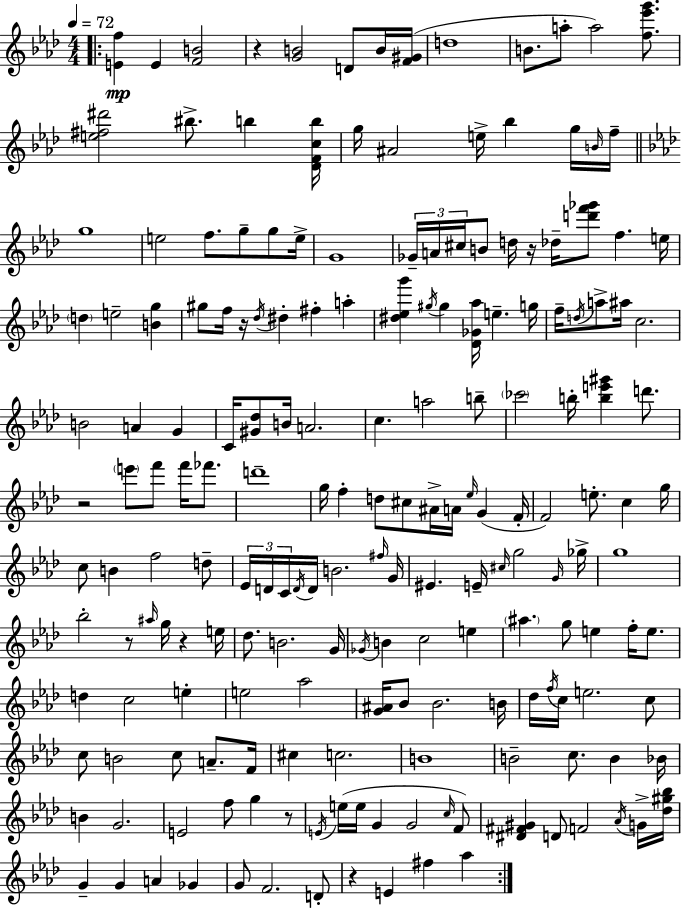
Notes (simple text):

[E4,F5]/q E4/q [F4,B4]/h R/q [G4,B4]/h D4/e B4/s [F4,G#4]/s D5/w B4/e. A5/e A5/h [F5,Eb6,G6]/e. [E5,F#5,D#6]/h B#5/e. B5/q [Db4,F4,C5,B5]/s G5/s A#4/h E5/s Bb5/q G5/s {B4/s} F5/s G5/w E5/h F5/e. G5/e G5/e E5/s G4/w 3(Gb4/s A4/s C#5/s) B4/e D5/s R/s Db5/s [D6,F6,Gb6]/e F5/q. E5/s D5/q E5/h [B4,G5]/q G#5/e F5/s R/s {Db5/s} D#5/q F#5/q A5/q [D#5,Eb5,G6]/q {G#5/s} G#5/q [Db4,Gb4,Ab5]/s E5/q. G5/s F5/s {D5/s} A5/e A#5/s C5/h. B4/h A4/q G4/q C4/s [G#4,Db5]/e B4/s A4/h. C5/q. A5/h B5/e Cb6/h B5/s [B5,E6,G#6]/q D6/e. R/h E6/e F6/e F6/s Fb6/e. D6/w G5/s F5/q D5/e C#5/e A#4/s A4/s {Eb5/s} G4/q F4/s F4/h E5/e. C5/q G5/s C5/e B4/q F5/h D5/e 3(Eb4/s D4/s C4/s) {D4/s} D4/s B4/h. {F#5/s} G4/s E#4/q. E4/s {C#5/s} G5/h {G4/s} Gb5/s G5/w Bb5/h R/e {A#5/s} G5/s R/q E5/s Db5/e. B4/h. G4/s {Gb4/s} B4/q C5/h E5/q A#5/q. G5/e E5/q F5/s E5/e. D5/q C5/h E5/q E5/h Ab5/h [G4,A#4]/s Bb4/e Bb4/h. B4/s Db5/s {F5/s} C5/s E5/h. C5/e C5/e B4/h C5/e A4/e. F4/s C#5/q C5/h. B4/w B4/h C5/e. B4/q Bb4/s B4/q G4/h. E4/h F5/e G5/q R/e {E4/s} E5/s E5/s G4/q G4/h {C5/s} F4/e [D#4,F#4,G#4]/q D4/e F4/h {Ab4/s} G4/s [Db5,G#5,Bb5]/s G4/q G4/q A4/q Gb4/q G4/e F4/h. D4/e R/q E4/q F#5/q Ab5/q